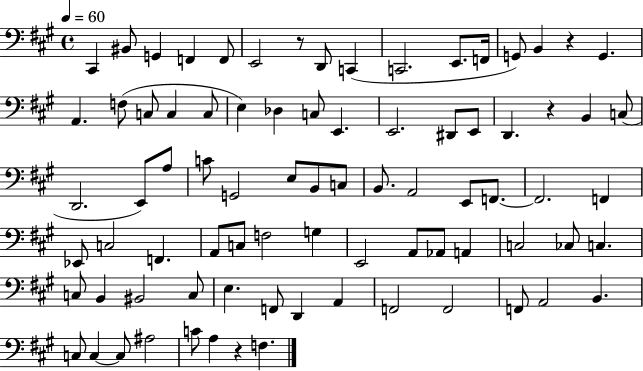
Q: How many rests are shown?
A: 4